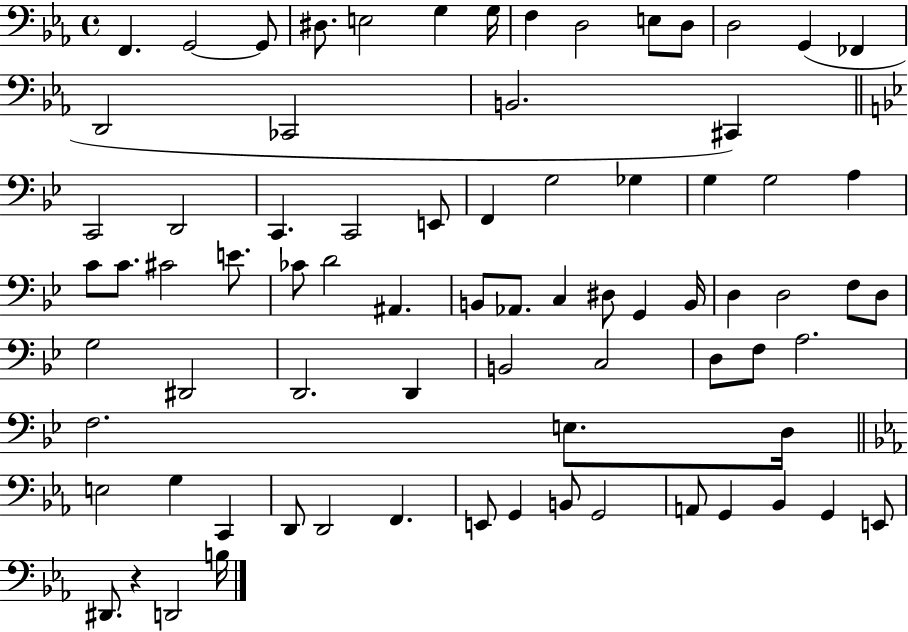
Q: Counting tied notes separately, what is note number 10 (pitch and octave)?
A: E3